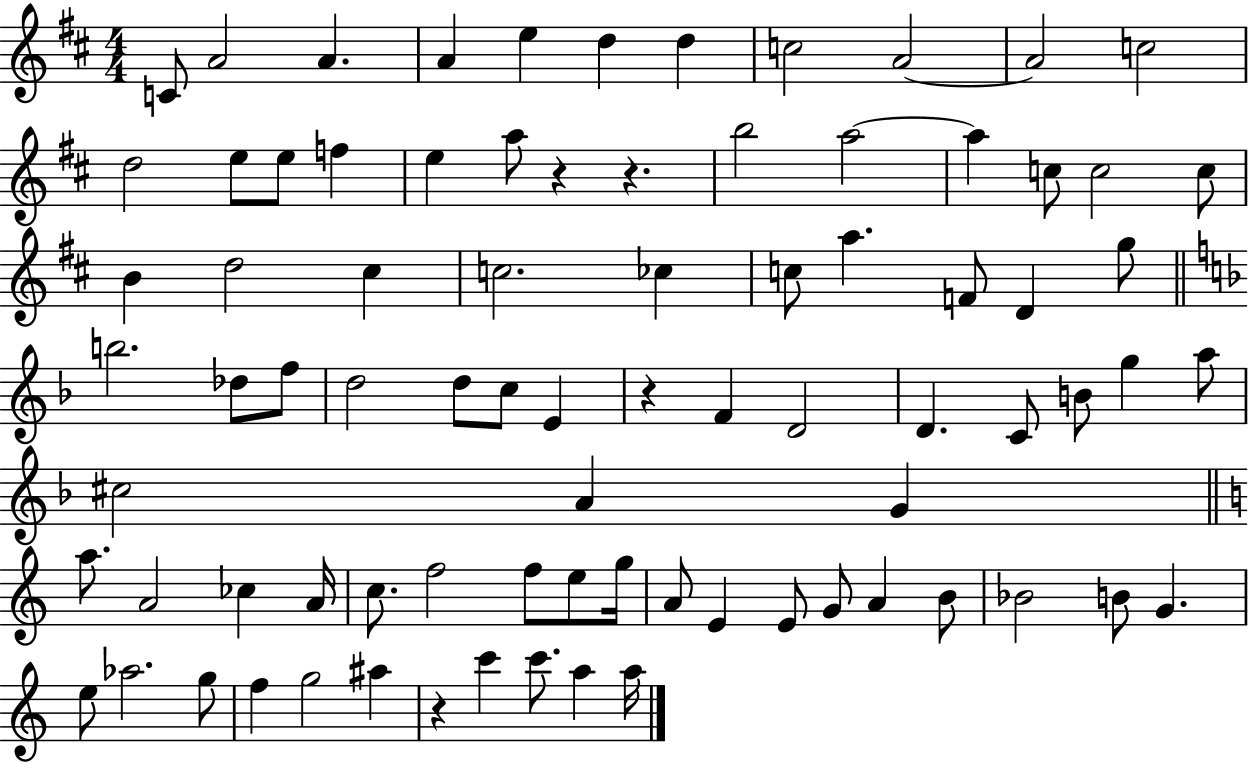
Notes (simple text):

C4/e A4/h A4/q. A4/q E5/q D5/q D5/q C5/h A4/h A4/h C5/h D5/h E5/e E5/e F5/q E5/q A5/e R/q R/q. B5/h A5/h A5/q C5/e C5/h C5/e B4/q D5/h C#5/q C5/h. Cb5/q C5/e A5/q. F4/e D4/q G5/e B5/h. Db5/e F5/e D5/h D5/e C5/e E4/q R/q F4/q D4/h D4/q. C4/e B4/e G5/q A5/e C#5/h A4/q G4/q A5/e. A4/h Cb5/q A4/s C5/e. F5/h F5/e E5/e G5/s A4/e E4/q E4/e G4/e A4/q B4/e Bb4/h B4/e G4/q. E5/e Ab5/h. G5/e F5/q G5/h A#5/q R/q C6/q C6/e. A5/q A5/s